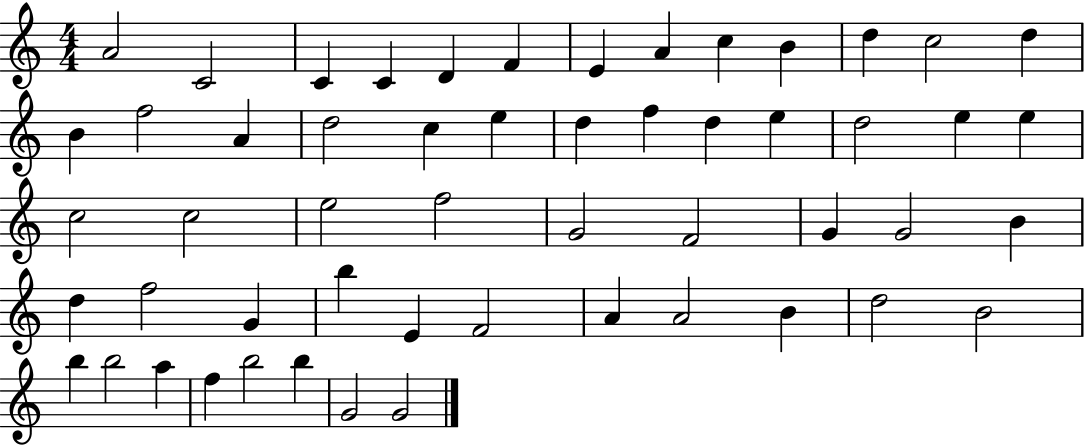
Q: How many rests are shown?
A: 0